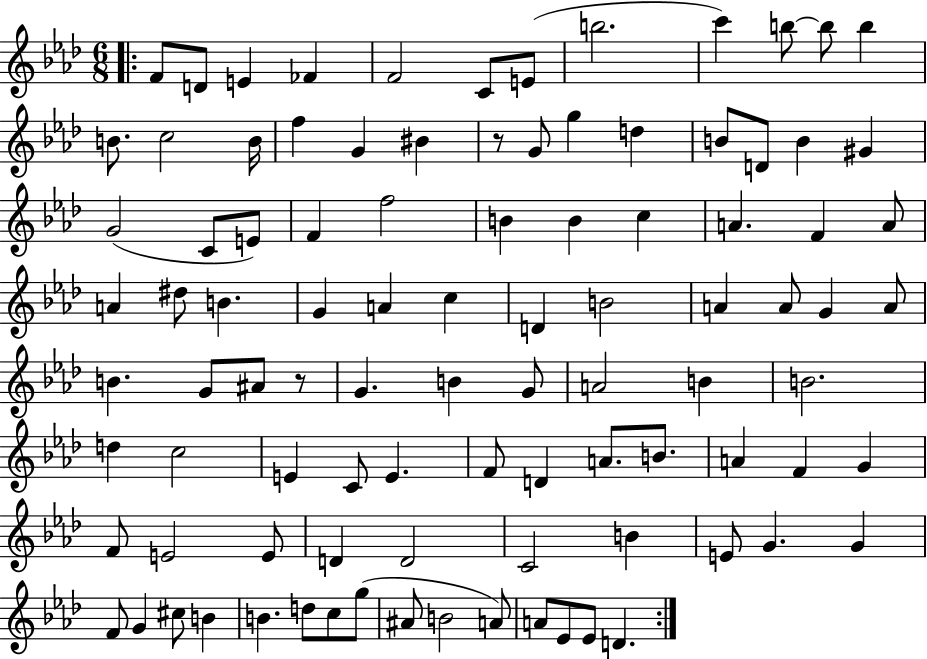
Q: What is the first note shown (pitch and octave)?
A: F4